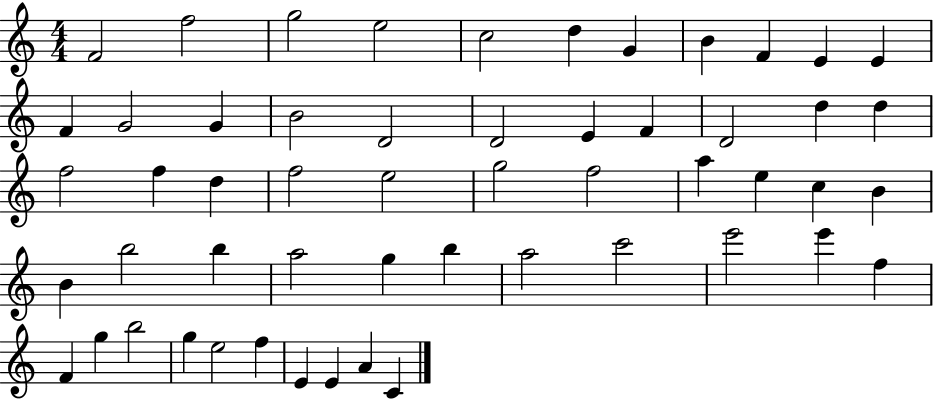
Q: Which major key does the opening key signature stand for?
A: C major